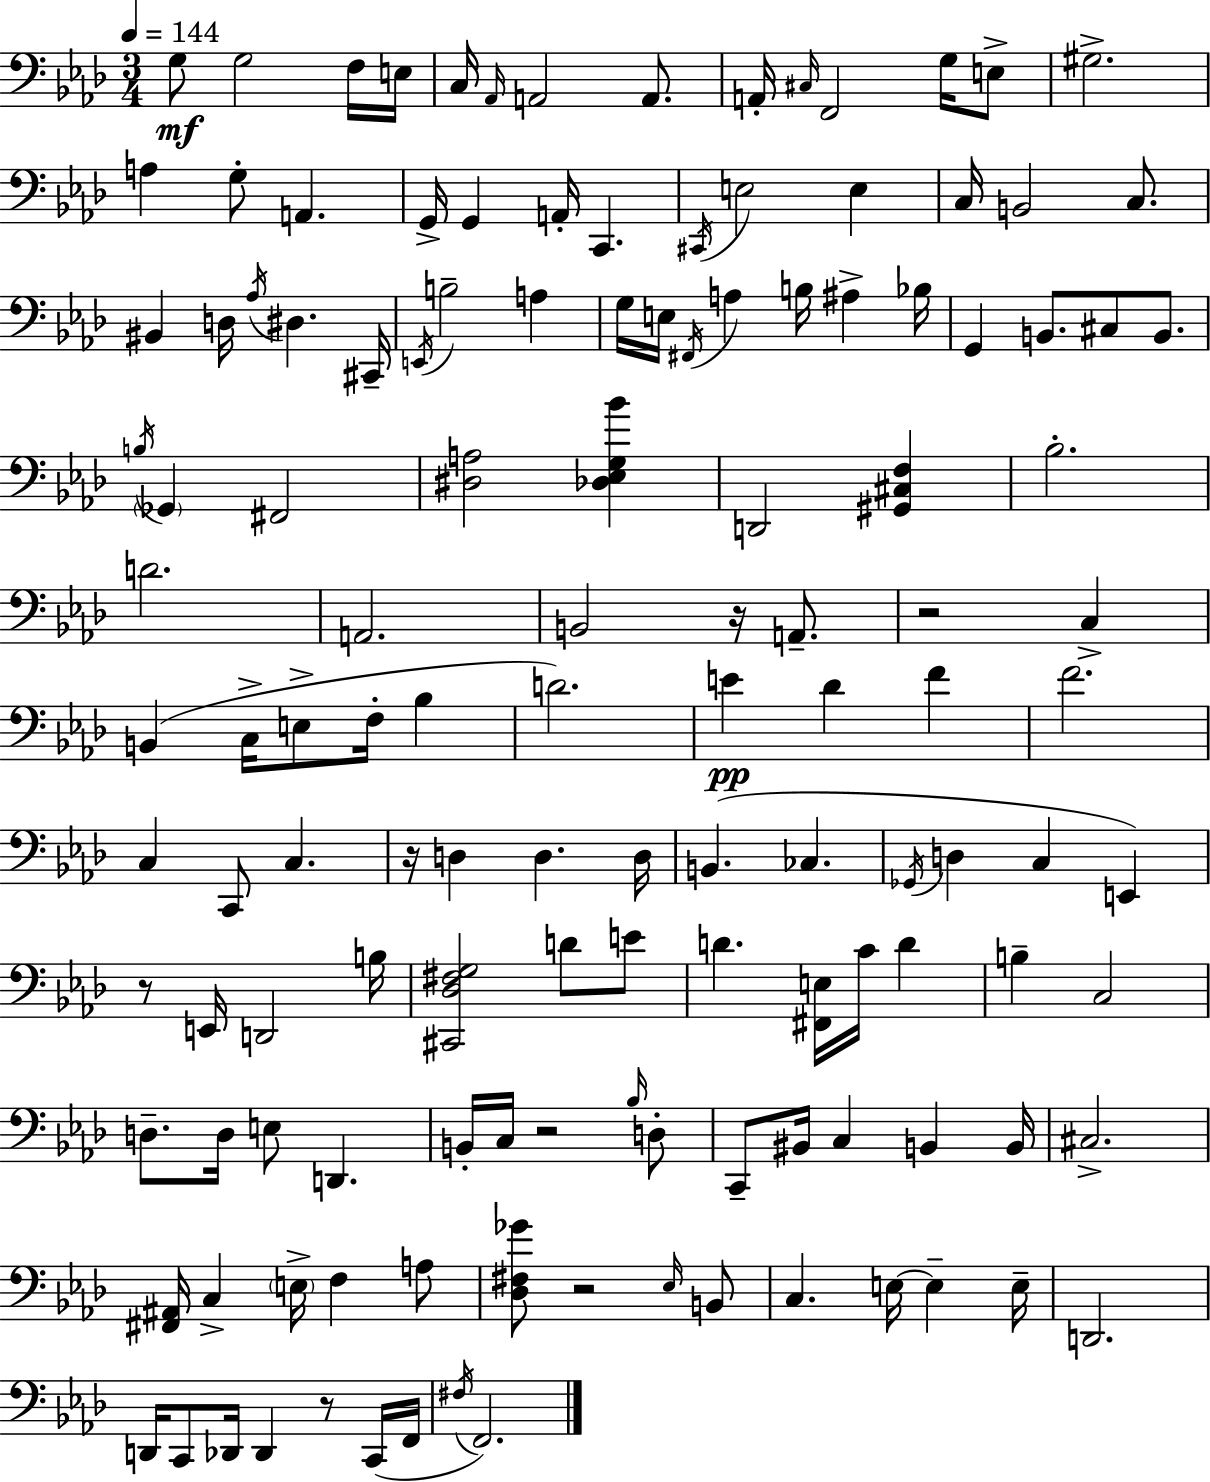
X:1
T:
M:3/4
L:1/8
Q:1/4=144
K:Ab clef=bass
!mf!G, G,4 F,/2 =E,/2 | C,/2 {A,,/2} =A,,4 =A,,3/2 | .=A,,/2 {^C,/2} F,,4 G,/2 !accent!=E, | !accent!^G,6 |
=A,2 .G, =A,,3 | !accent!G,,/2 G,,2 .=A,,/2 C,,3 | {/^C,,/2} =E,4 =E,2 | C,/2 =B,,4 C,3/2 |
^B,,2 =D,/2 {/A,/2} ^D,3 !tenuto!^C,,/2 | {/=E,,/2} !tenuto!=B,4 =A,2 | G,/2 =E,/2 {/^F,,/2} =A,2 =B,/2 !accent!^A,2 _B,/2 | G,,2 =B,,3/2 ^C, =B,,3/2 |
{/=B,/2} _G,,2 ^F,,4 | [^D,=A,]4 [_D,E,G,B]2 | =D,,4 [^G,,^C,F,]2 | .B,6 |
=D6 | =A,,6 | =B,,4 z/2 !tenuto!=A,,3/2 | z4 !accent!C,2 |
(=B,,2 !accent!C,/2 !accent!=E, .F,/2 _B,2 | =D6) | !pp!=E2 D2 F2 | F6 |
C,2 C,, C,3 | z/2 =D,2 =D,3 =D,/2 | (=B,,3 _C,3 | {/_G,,/2} =D,2 C,2 =E,,2) |
z =E,,/2 =D,,4 =B,/2 | [^C,,D,^F,G,]4 =D =E | =D3 [^F,,=E,]/2 C/2 =D2 | !tenuto!=B,2 C,4 |
!tenuto!=D,3/2 =D,/2 =E, =D,,3 | .=B,,/2 C,/2 z4 {_B,/2} .=D, | !tenuto!C,, ^B,,/2 C,2 =B,,2 =B,,/2 | !accent!^C,6 |
[^F,,^A,,]/2 !accent!C,2 !accent!=E,/2 =F,2 =A, | [D,^F,_G] z4 {E,/2} =B,, | C,3 =E,/2- !tenuto!=E,2 !tenuto!=E,/2 | =D,,6 |
=D,,/2 C,, _D,,/2 _D,,2 z (C,,/2 F,,/2 | {/^F,/2} =F,,6) |]